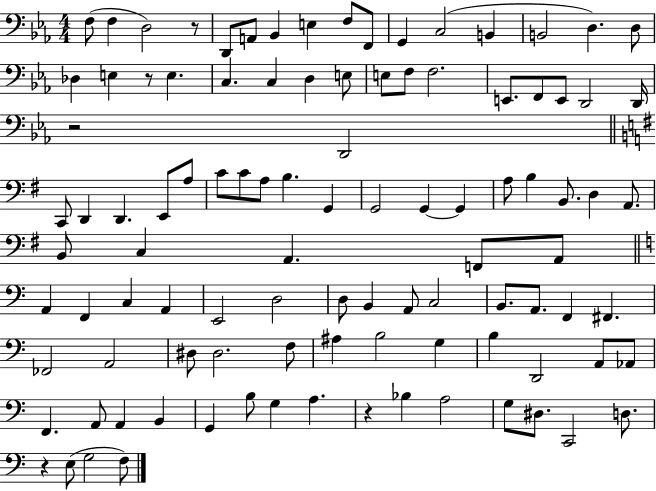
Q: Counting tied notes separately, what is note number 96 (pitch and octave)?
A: G3